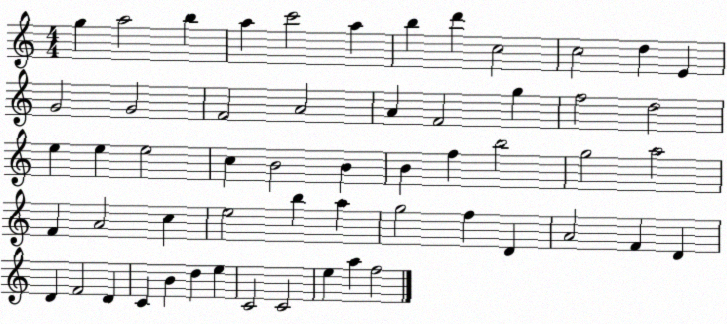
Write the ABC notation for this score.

X:1
T:
M:4/4
L:1/8
K:C
g2 a4 b2 | a2 c'4 a2 | b2 d'2 c4 | c4 d2 E2 |
G4 G4 | F4 A4 | A2 F4 g2 | f4 d4 |
e2 e2 e4 | c2 B4 B2 | B2 f2 b4 | g4 a4 |
F2 A4 c2 | e4 b2 a2 | g4 f2 D2 | A4 F2 D2 |
D2 F4 D2 | C2 B2 d2 e2 | C4 C4 | e2 a2 f4 |]